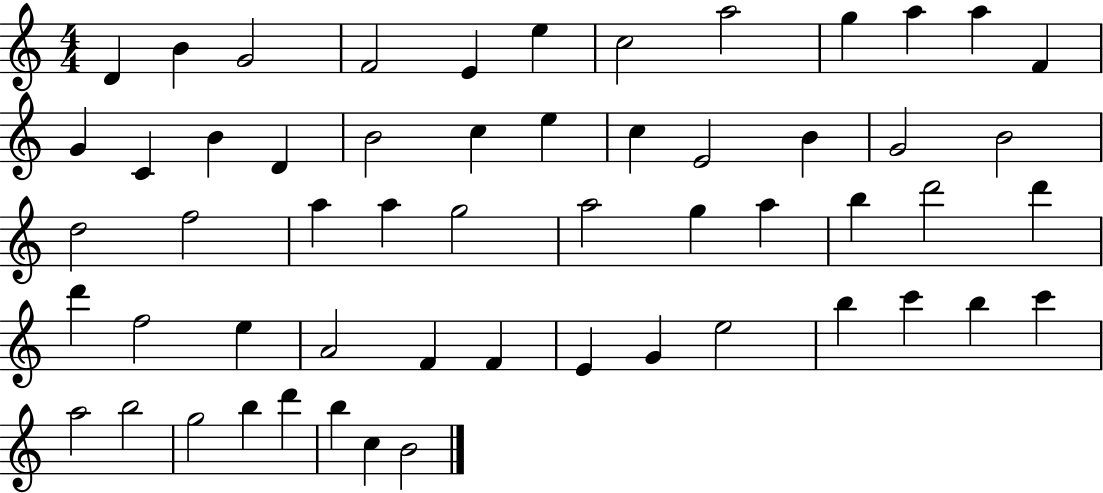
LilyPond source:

{
  \clef treble
  \numericTimeSignature
  \time 4/4
  \key c \major
  d'4 b'4 g'2 | f'2 e'4 e''4 | c''2 a''2 | g''4 a''4 a''4 f'4 | \break g'4 c'4 b'4 d'4 | b'2 c''4 e''4 | c''4 e'2 b'4 | g'2 b'2 | \break d''2 f''2 | a''4 a''4 g''2 | a''2 g''4 a''4 | b''4 d'''2 d'''4 | \break d'''4 f''2 e''4 | a'2 f'4 f'4 | e'4 g'4 e''2 | b''4 c'''4 b''4 c'''4 | \break a''2 b''2 | g''2 b''4 d'''4 | b''4 c''4 b'2 | \bar "|."
}